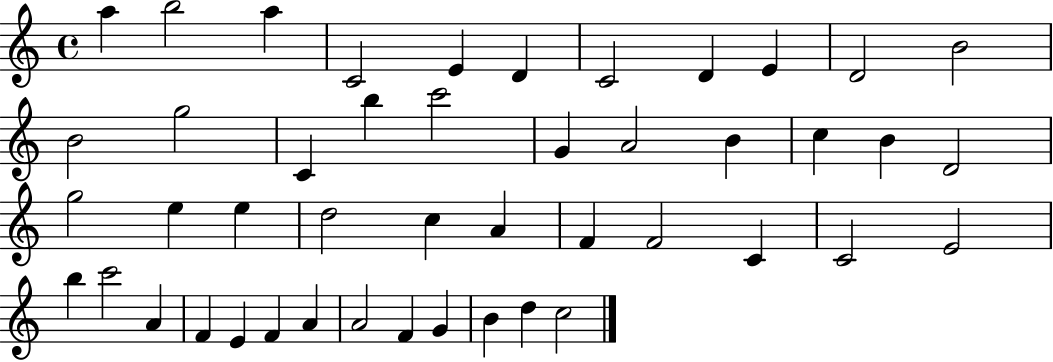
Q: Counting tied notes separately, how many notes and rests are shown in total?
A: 46